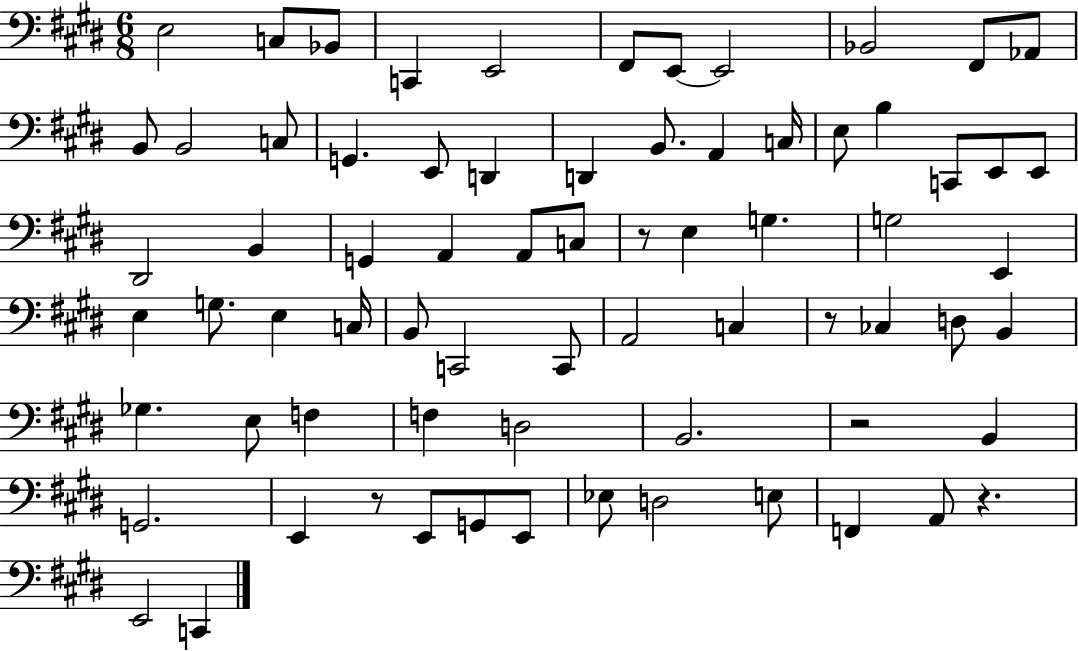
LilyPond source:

{
  \clef bass
  \numericTimeSignature
  \time 6/8
  \key e \major
  e2 c8 bes,8 | c,4 e,2 | fis,8 e,8~ e,2 | bes,2 fis,8 aes,8 | \break b,8 b,2 c8 | g,4. e,8 d,4 | d,4 b,8. a,4 c16 | e8 b4 c,8 e,8 e,8 | \break dis,2 b,4 | g,4 a,4 a,8 c8 | r8 e4 g4. | g2 e,4 | \break e4 g8. e4 c16 | b,8 c,2 c,8 | a,2 c4 | r8 ces4 d8 b,4 | \break ges4. e8 f4 | f4 d2 | b,2. | r2 b,4 | \break g,2. | e,4 r8 e,8 g,8 e,8 | ees8 d2 e8 | f,4 a,8 r4. | \break e,2 c,4 | \bar "|."
}